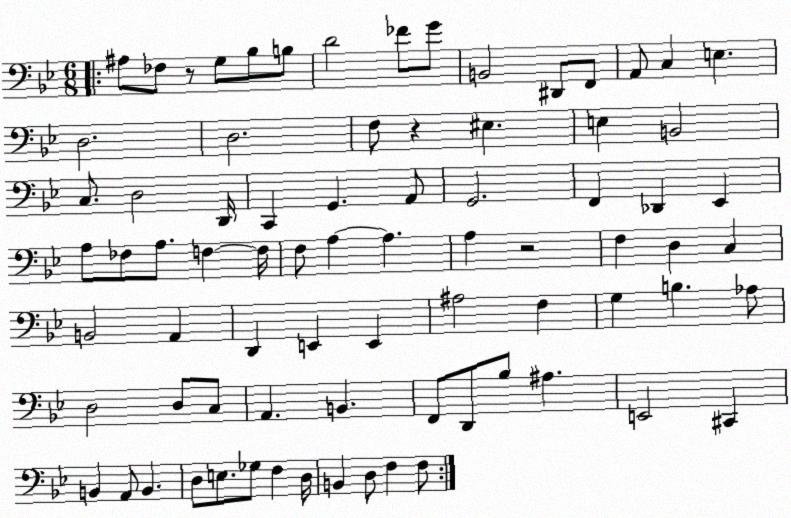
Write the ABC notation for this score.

X:1
T:
M:6/8
L:1/8
K:Bb clef=bass
|: ^A, _F, z G, B, =B, | D4 _F G | =B,,4 ^D,, F,, | A,, C,2 =E,3 |
D,6 | D,6 | F, z2 ^E,3 | =E,2 =B,,4 |
C,3/2 D,4 D,,/2 | C,,2 G,,3 A,, | G,,6 | F,,2 _D,,2 E,,2 |
A, _F, A,3/2 =F,2- =F,/2 | F, A,2- A,3 | A,2 z4 | F,2 D,2 C,2 |
=B,,4 A,,2 | D,,2 =E,,2 =E,,2 | ^A,4 F,2 | G,2 =B,3 _A, |
D,4 D, C, | A,,3 =B,,3 | F,, D,, B, ^A,3 | =E,,4 ^C,,2 |
=B,,2 A,, =B,,3 | D, =E,3/2 _G, F,2 D,/2 | =B,,2 D, F,2 F, :|